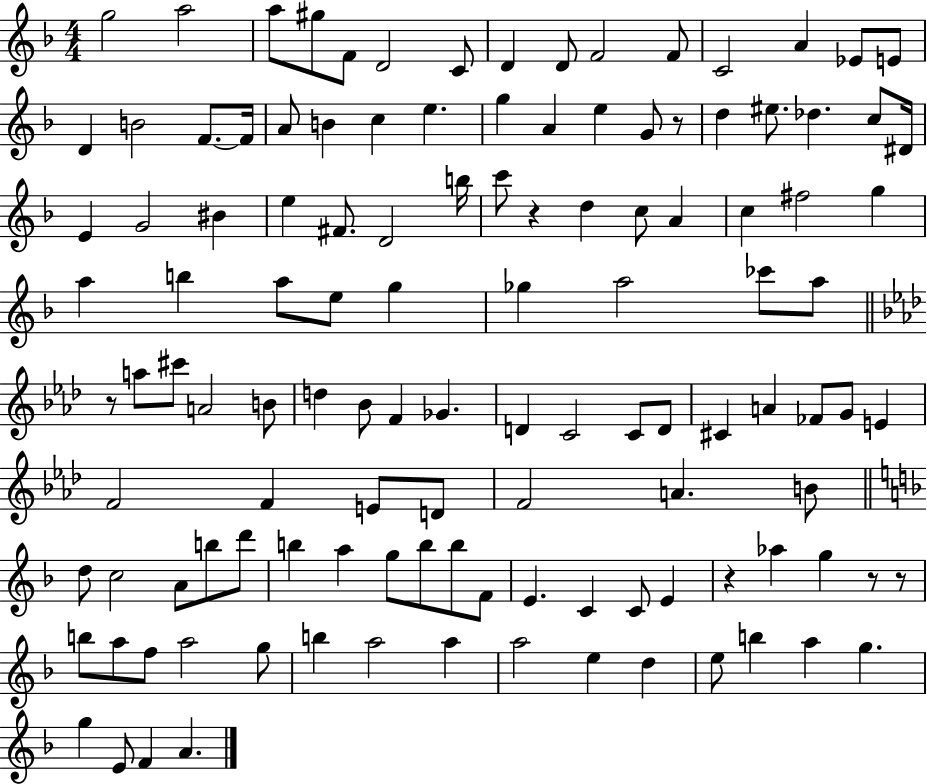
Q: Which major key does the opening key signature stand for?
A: F major